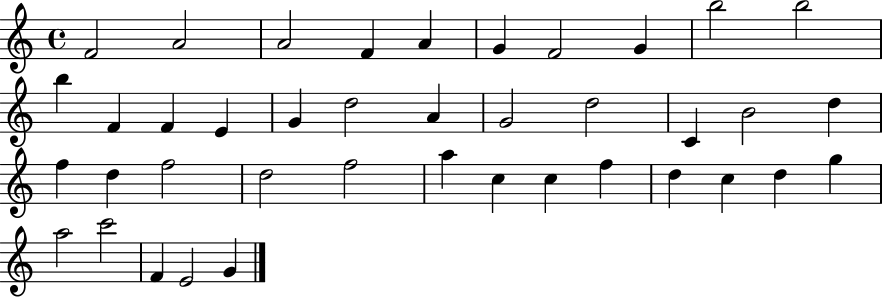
X:1
T:
M:C
L:1/8
K:C
F4 A4 | A4 F2 A2 | G2 F4 G2 | b4 b4 |
b2 F2 F2 E2 | G2 d4 A2 | G4 d4 | C2 B4 d2 |
f2 d2 f4 | d4 f4 | a2 c2 c2 f2 | d2 c2 d2 g2 |
a4 c'4 | F2 E4 G2 |]